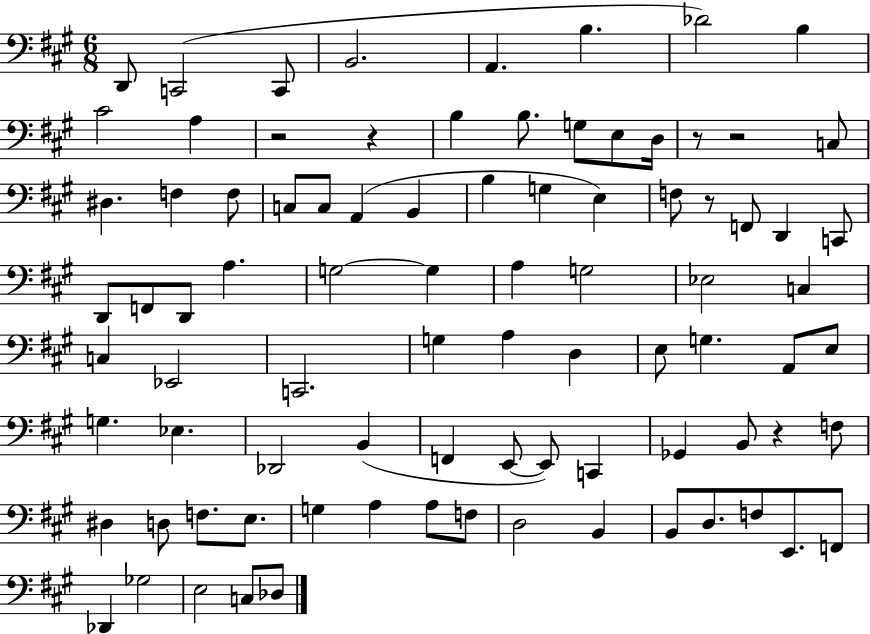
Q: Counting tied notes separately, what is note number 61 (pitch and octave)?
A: F3